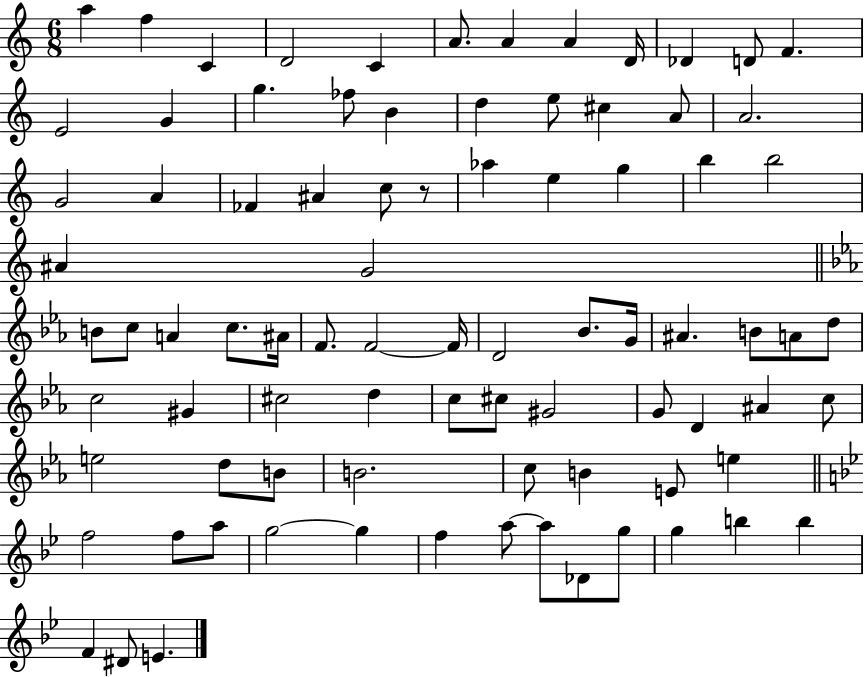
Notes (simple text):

A5/q F5/q C4/q D4/h C4/q A4/e. A4/q A4/q D4/s Db4/q D4/e F4/q. E4/h G4/q G5/q. Fb5/e B4/q D5/q E5/e C#5/q A4/e A4/h. G4/h A4/q Fb4/q A#4/q C5/e R/e Ab5/q E5/q G5/q B5/q B5/h A#4/q G4/h B4/e C5/e A4/q C5/e. A#4/s F4/e. F4/h F4/s D4/h Bb4/e. G4/s A#4/q. B4/e A4/e D5/e C5/h G#4/q C#5/h D5/q C5/e C#5/e G#4/h G4/e D4/q A#4/q C5/e E5/h D5/e B4/e B4/h. C5/e B4/q E4/e E5/q F5/h F5/e A5/e G5/h G5/q F5/q A5/e A5/e Db4/e G5/e G5/q B5/q B5/q F4/q D#4/e E4/q.